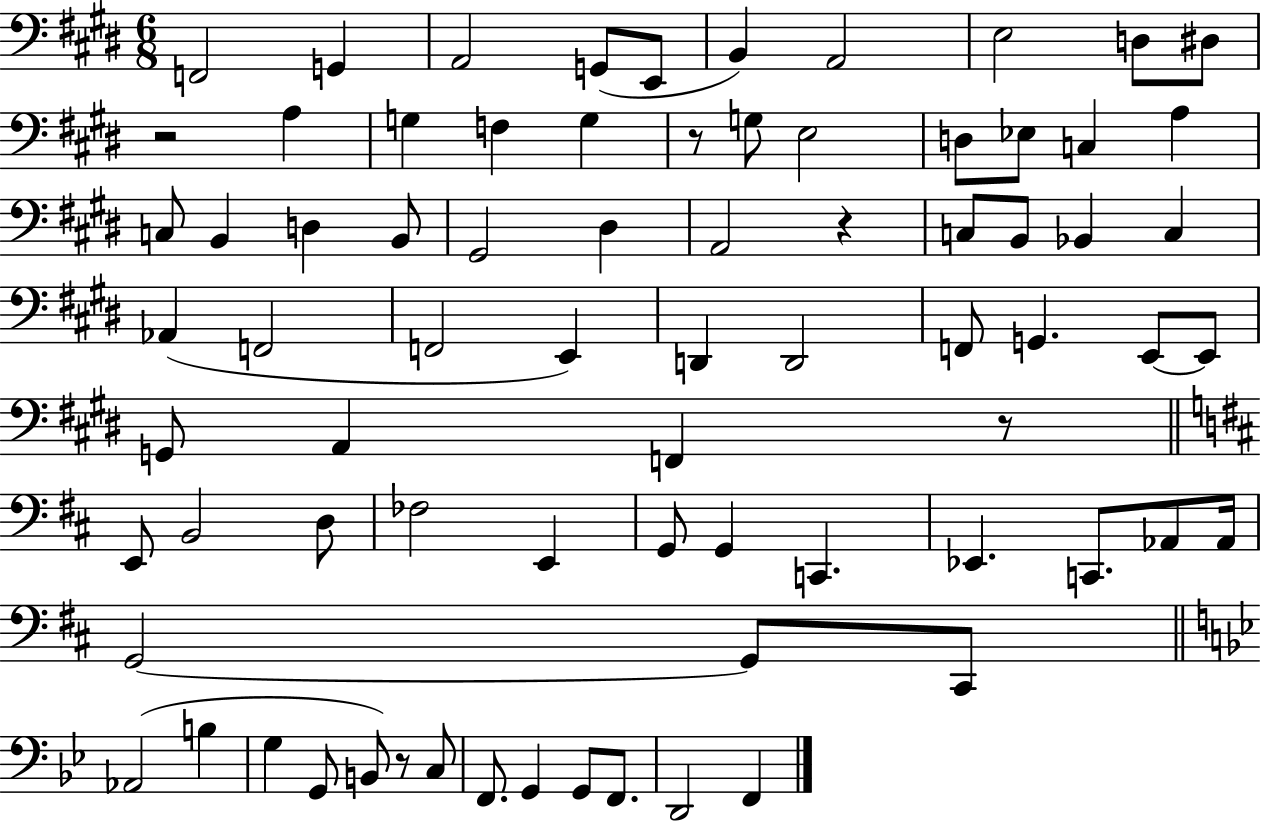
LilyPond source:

{
  \clef bass
  \numericTimeSignature
  \time 6/8
  \key e \major
  f,2 g,4 | a,2 g,8( e,8 | b,4) a,2 | e2 d8 dis8 | \break r2 a4 | g4 f4 g4 | r8 g8 e2 | d8 ees8 c4 a4 | \break c8 b,4 d4 b,8 | gis,2 dis4 | a,2 r4 | c8 b,8 bes,4 c4 | \break aes,4( f,2 | f,2 e,4) | d,4 d,2 | f,8 g,4. e,8~ e,8 | \break g,8 a,4 f,4 r8 | \bar "||" \break \key d \major e,8 b,2 d8 | fes2 e,4 | g,8 g,4 c,4. | ees,4. c,8. aes,8 aes,16 | \break g,2~ g,8 cis,8 | \bar "||" \break \key bes \major aes,2( b4 | g4 g,8 b,8) r8 c8 | f,8. g,4 g,8 f,8. | d,2 f,4 | \break \bar "|."
}